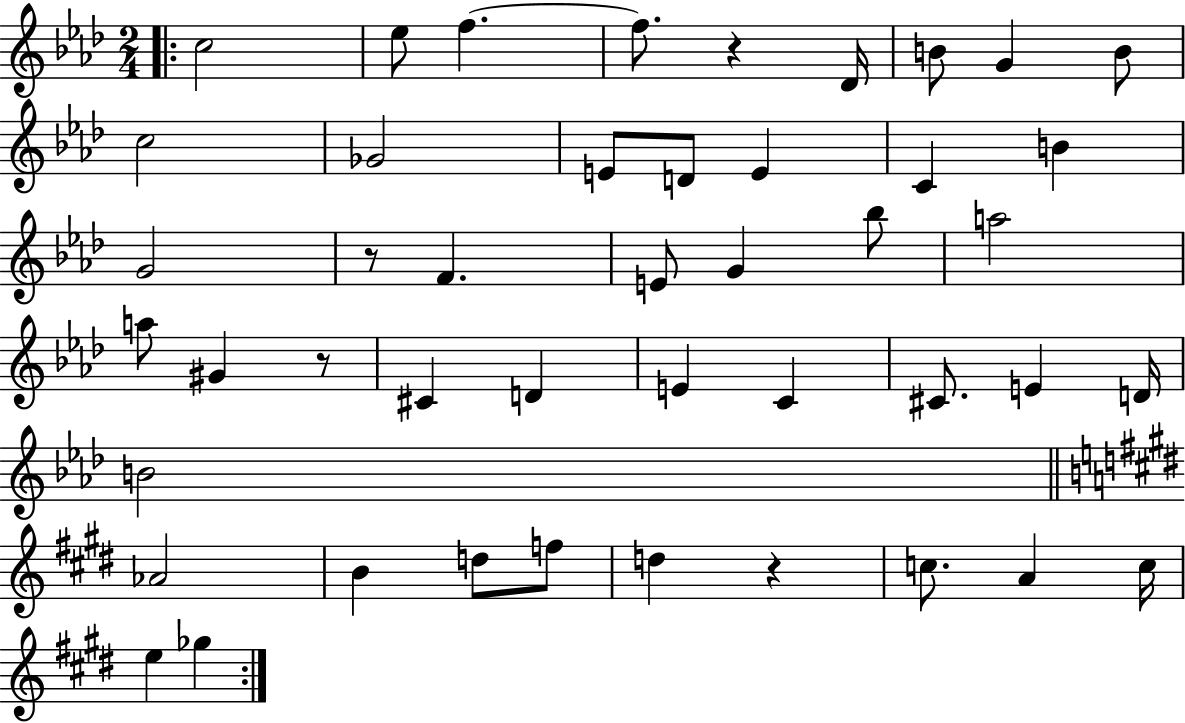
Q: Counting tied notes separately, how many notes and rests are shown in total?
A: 45